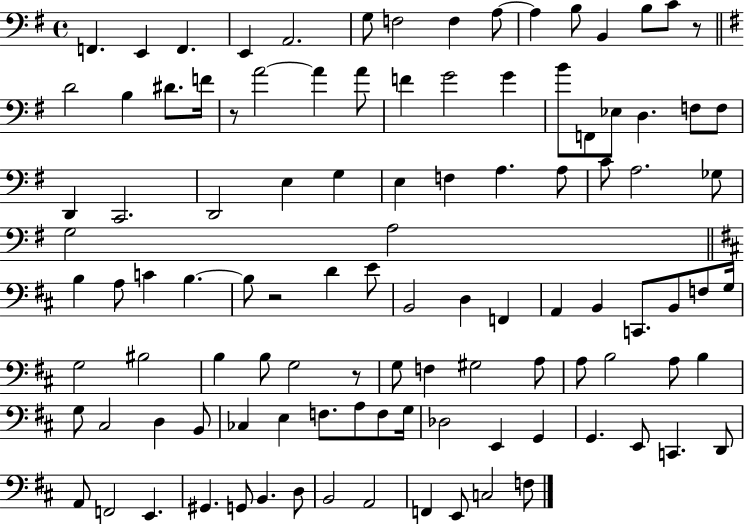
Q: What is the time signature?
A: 4/4